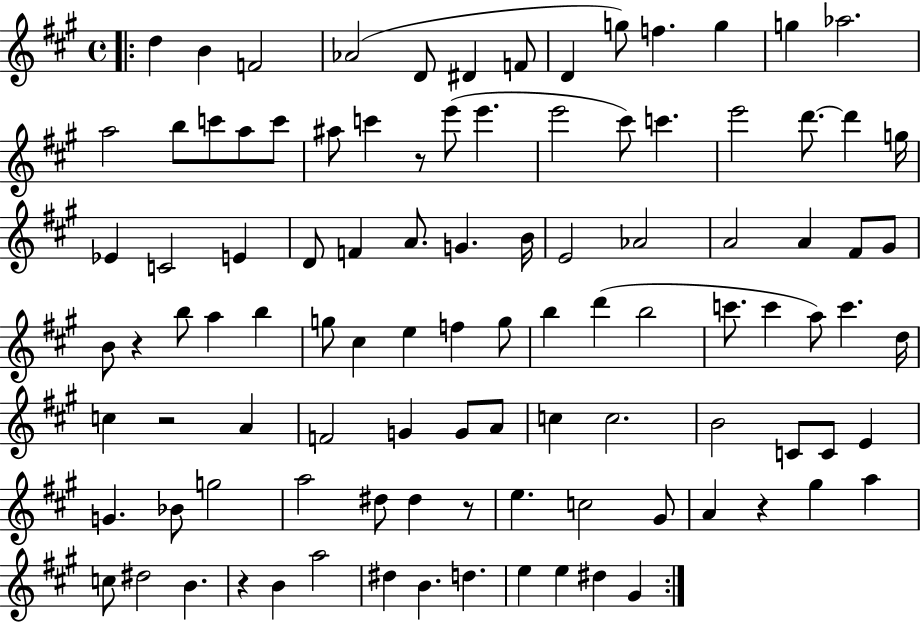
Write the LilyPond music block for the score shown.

{
  \clef treble
  \time 4/4
  \defaultTimeSignature
  \key a \major
  \repeat volta 2 { \bar ".|:" d''4 b'4 f'2 | aes'2( d'8 dis'4 f'8 | d'4 g''8) f''4. g''4 | g''4 aes''2. | \break a''2 b''8 c'''8 a''8 c'''8 | ais''8 c'''4 r8 e'''8( e'''4. | e'''2 cis'''8) c'''4. | e'''2 d'''8.~ d'''4 g''16 | \break ees'4 c'2 e'4 | d'8 f'4 a'8. g'4. b'16 | e'2 aes'2 | a'2 a'4 fis'8 gis'8 | \break b'8 r4 b''8 a''4 b''4 | g''8 cis''4 e''4 f''4 g''8 | b''4 d'''4( b''2 | c'''8. c'''4 a''8) c'''4. d''16 | \break c''4 r2 a'4 | f'2 g'4 g'8 a'8 | c''4 c''2. | b'2 c'8 c'8 e'4 | \break g'4. bes'8 g''2 | a''2 dis''8 dis''4 r8 | e''4. c''2 gis'8 | a'4 r4 gis''4 a''4 | \break c''8 dis''2 b'4. | r4 b'4 a''2 | dis''4 b'4. d''4. | e''4 e''4 dis''4 gis'4 | \break }
}